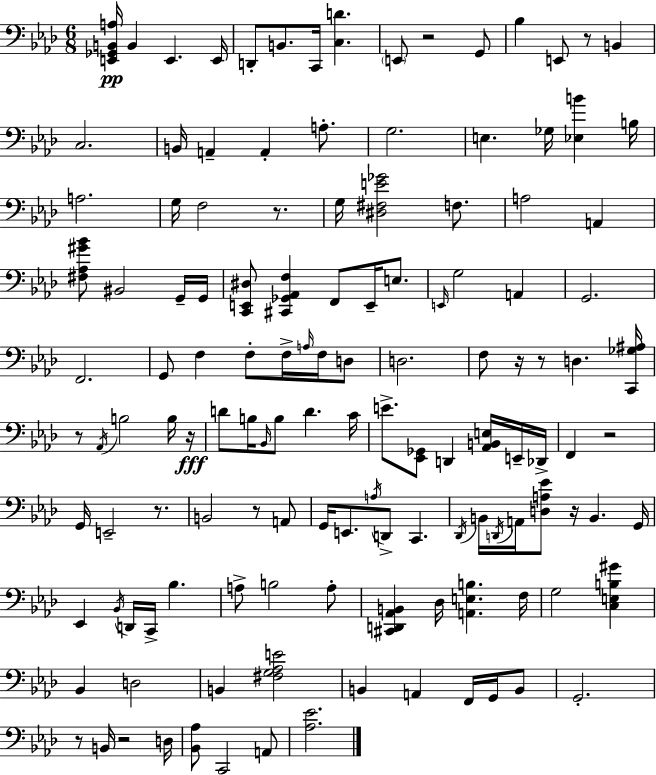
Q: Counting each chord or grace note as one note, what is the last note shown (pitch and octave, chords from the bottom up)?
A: [Ab3,Eb4]